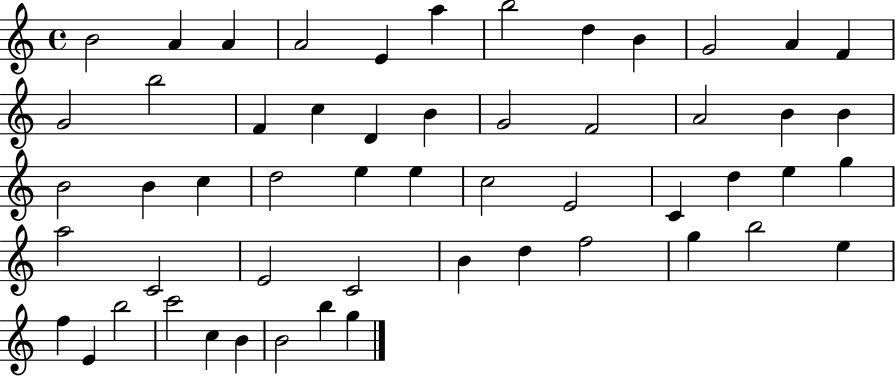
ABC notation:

X:1
T:
M:C
L:1/8
K:C
B4 A2 A2 | A4 E2 a2 | b4 d2 B2 | G4 A2 F2 |
G4 b4 | F2 c2 D2 B2 | G4 F4 | A4 B2 B2 |
B4 B2 c2 | d4 e2 e2 | c4 E4 | C2 d2 e2 g2 |
a4 C4 | E4 C4 | B2 d2 f4 | g2 b4 e2 |
f2 E2 b4 | c'4 c2 B2 | B4 b2 g2 |]